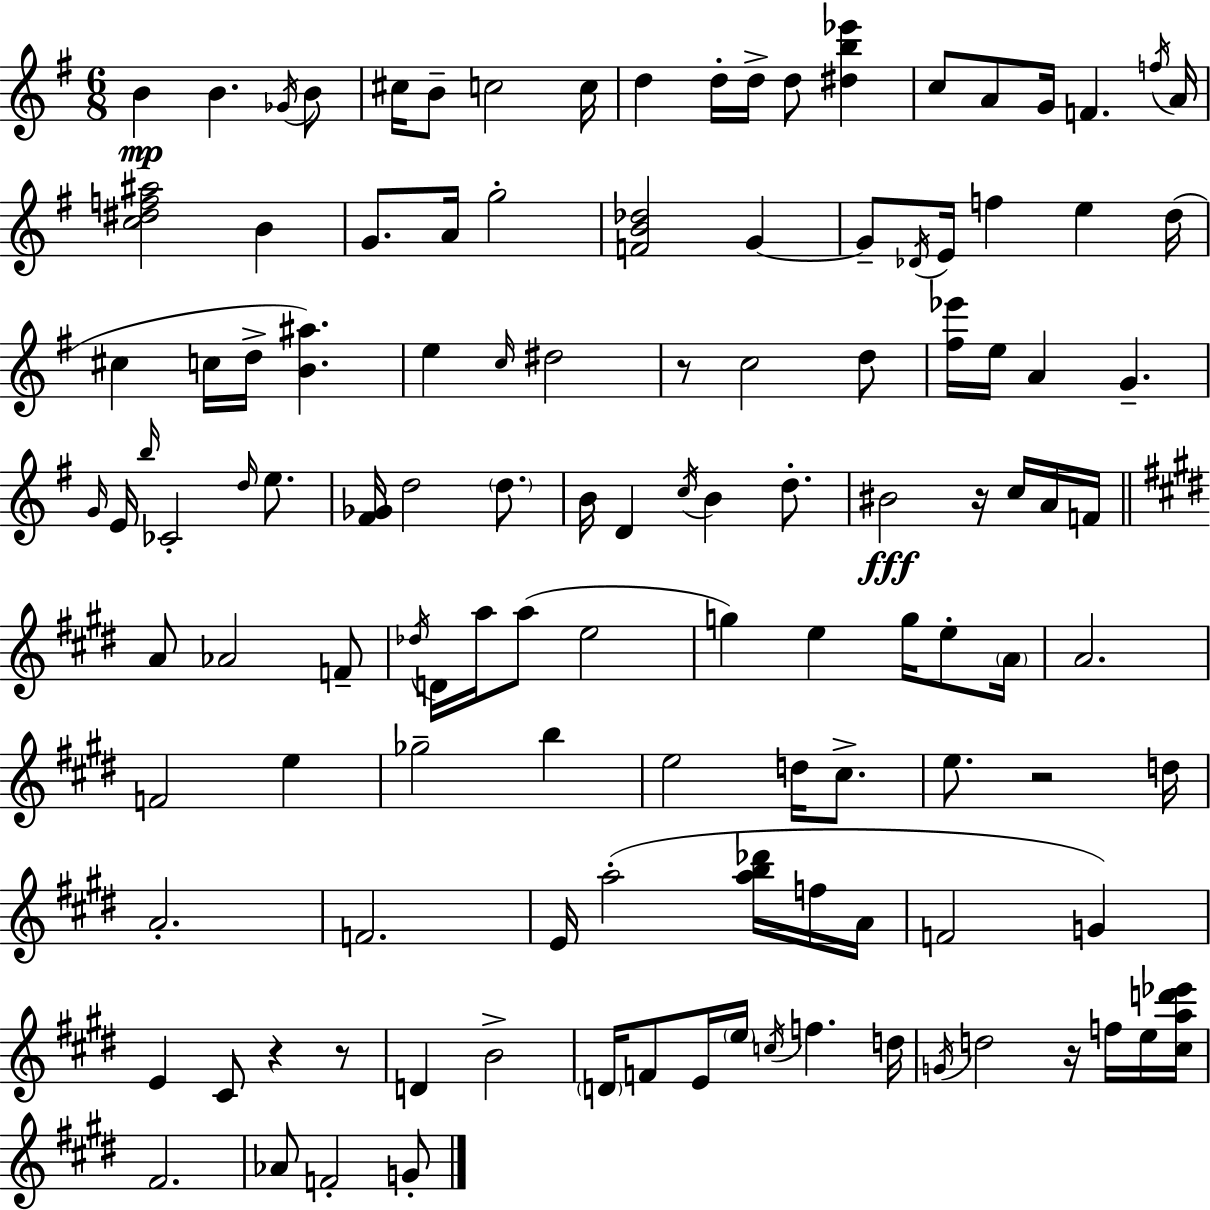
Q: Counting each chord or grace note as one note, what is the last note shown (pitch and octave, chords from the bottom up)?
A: G4